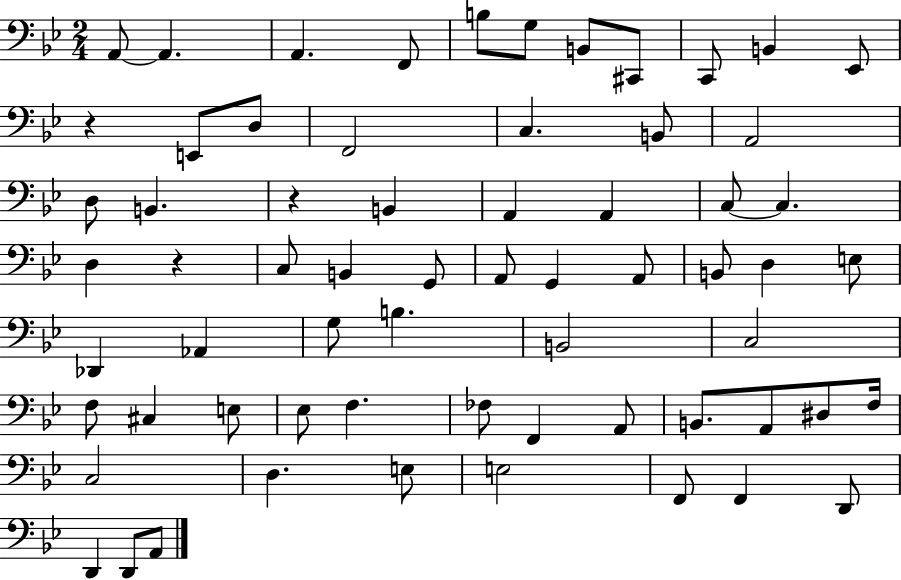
X:1
T:
M:2/4
L:1/8
K:Bb clef=bass
A,,- A,,3 | A,,3 F,, | =B, G, =B,, ^C,, | C,, =B,,2 E,, |
z2 =E,, D, | F,,4 | C,3 =B,, | A,,4 |
D, =B,,3 | z2 =B,,2 | A,,2 A,,2 | C,- C,3 |
D,2 z2 | C, =B,,2 G,, | A,, G,,2 A,, | =B,, D,2 =E, |
_D,,2 _A,,2 | G, =B,3 | =B,,4 | C,4 |
F, ^C,2 =E, | E, F,3 | _F, =F,,2 A,, | =B,,3/2 A,, ^D, F,/2 |
C,4 | D,3 =E, | =E,4 | F,, F,,2 D,, |
D,,2 D,, A,, |]